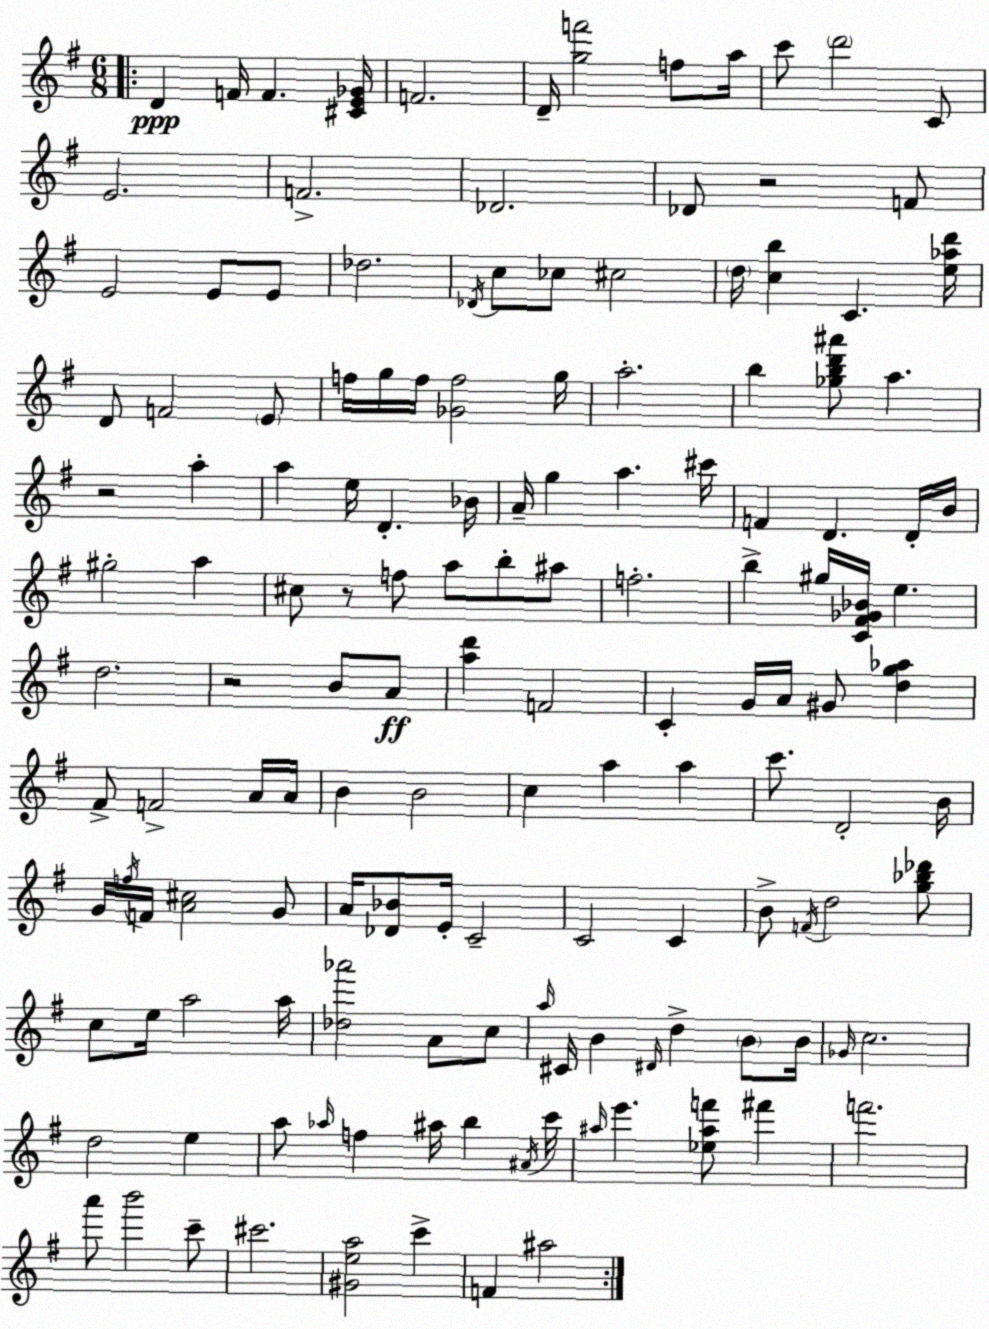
X:1
T:
M:6/8
L:1/8
K:Em
|: !ppp!D2 =F/2 =F3 [^CE_G]/2 | =F6 | !tenuto!D/2 [g=f']4 =f a/2 | c' d'4 C |
E6 | !accent!=F6 | _D6 | _D z4 =F |
E4 E E | _d6 | {/_D/2} c _c ^c4 | d/2 [cb]2 C3 [e_ad']/2 |
D =F4 E | =f/2 g/2 =f/2 [_G=f]4 =g/2 | .a6 | b2 [_gbd'^a'] =a3 |
z4 .a2 | a2 e/2 .D3 _B/2 | !tenuto!A/2 g2 a3 ^c'/2 | =F2 D3 .D/2 B/2 |
.^g4 a2 | ^c z =f a .b ^a | .=f6 | !accent!b2 ^g/2 [CF_G_B]/2 e3 |
d6 | z4 B !ff!A | [ad']2 =F4 | .C2 G/2 A/2 ^G [d=g_a]2 |
!accent!F !accent!=F4 A/2 A/2 | B2 B4 | c2 a2 a2 | c'3/2 .D4 B/2 |
G/2 {/=f/2} =F/2 [A^c]4 G | A/2 [_D_B] .E/2 !tenuto!C4 | C4 C2 | !accent!B {/=F/2} d4 [g_b_d'] |
c e/2 a4 a/2 | [_d_a']4 =A c | {a/2} ^C/2 B2 {^D/2} !accent!=d2 B B/2 | {_G/2} c6 |
d4 e2 | a {_a/2} =f2 ^a/2 b2 {/^A/2} c'/2 | {^a/2} e'3 [_e^a=f'] ^f'2 | =f'6 |
a' b'4 !tenuto!c' | ^c'6 | [^Gea]4 !accent!c'2 | =F2 ^a4 :|